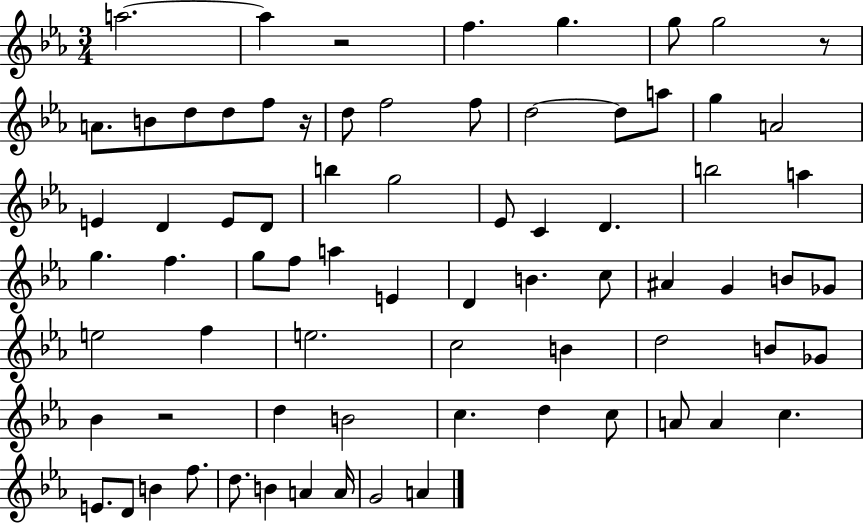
{
  \clef treble
  \numericTimeSignature
  \time 3/4
  \key ees \major
  a''2.~ | a''4 r2 | f''4. g''4. | g''8 g''2 r8 | \break a'8. b'8 d''8 d''8 f''8 r16 | d''8 f''2 f''8 | d''2~ d''8 a''8 | g''4 a'2 | \break e'4 d'4 e'8 d'8 | b''4 g''2 | ees'8 c'4 d'4. | b''2 a''4 | \break g''4. f''4. | g''8 f''8 a''4 e'4 | d'4 b'4. c''8 | ais'4 g'4 b'8 ges'8 | \break e''2 f''4 | e''2. | c''2 b'4 | d''2 b'8 ges'8 | \break bes'4 r2 | d''4 b'2 | c''4. d''4 c''8 | a'8 a'4 c''4. | \break e'8. d'8 b'4 f''8. | d''8. b'4 a'4 a'16 | g'2 a'4 | \bar "|."
}